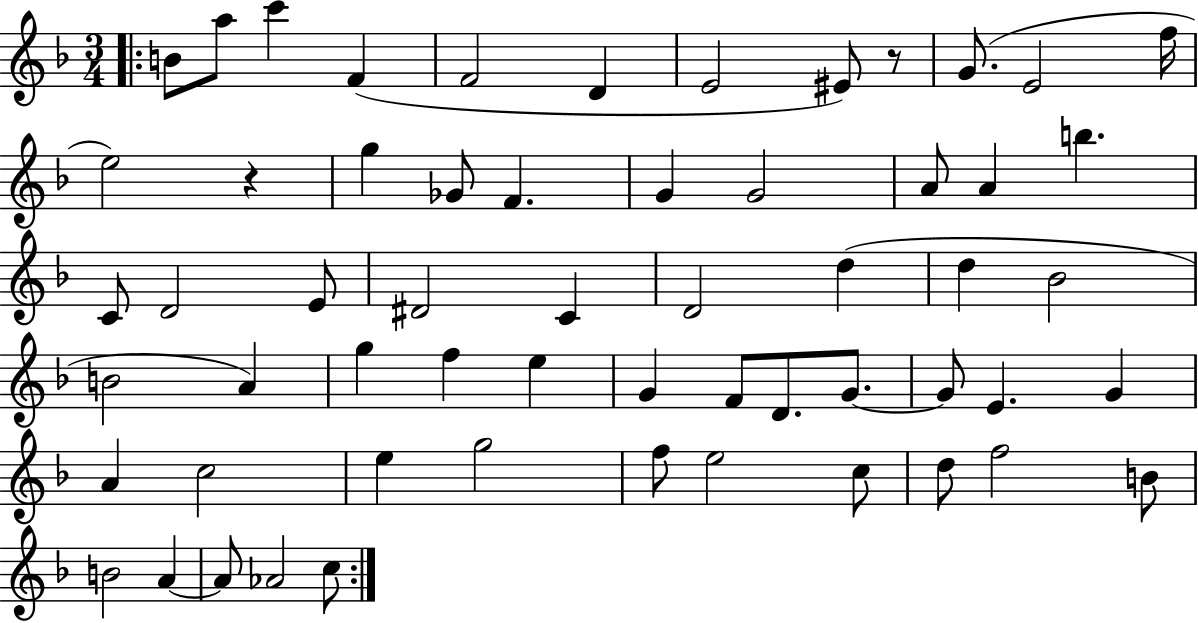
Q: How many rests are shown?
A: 2